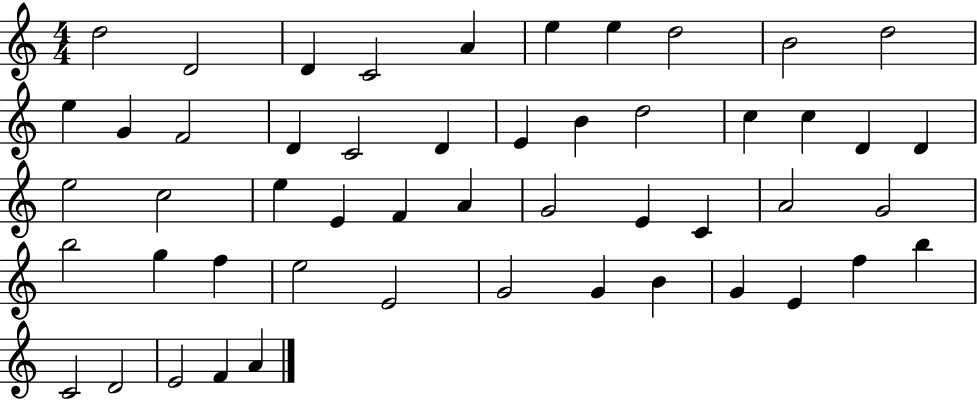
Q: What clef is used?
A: treble